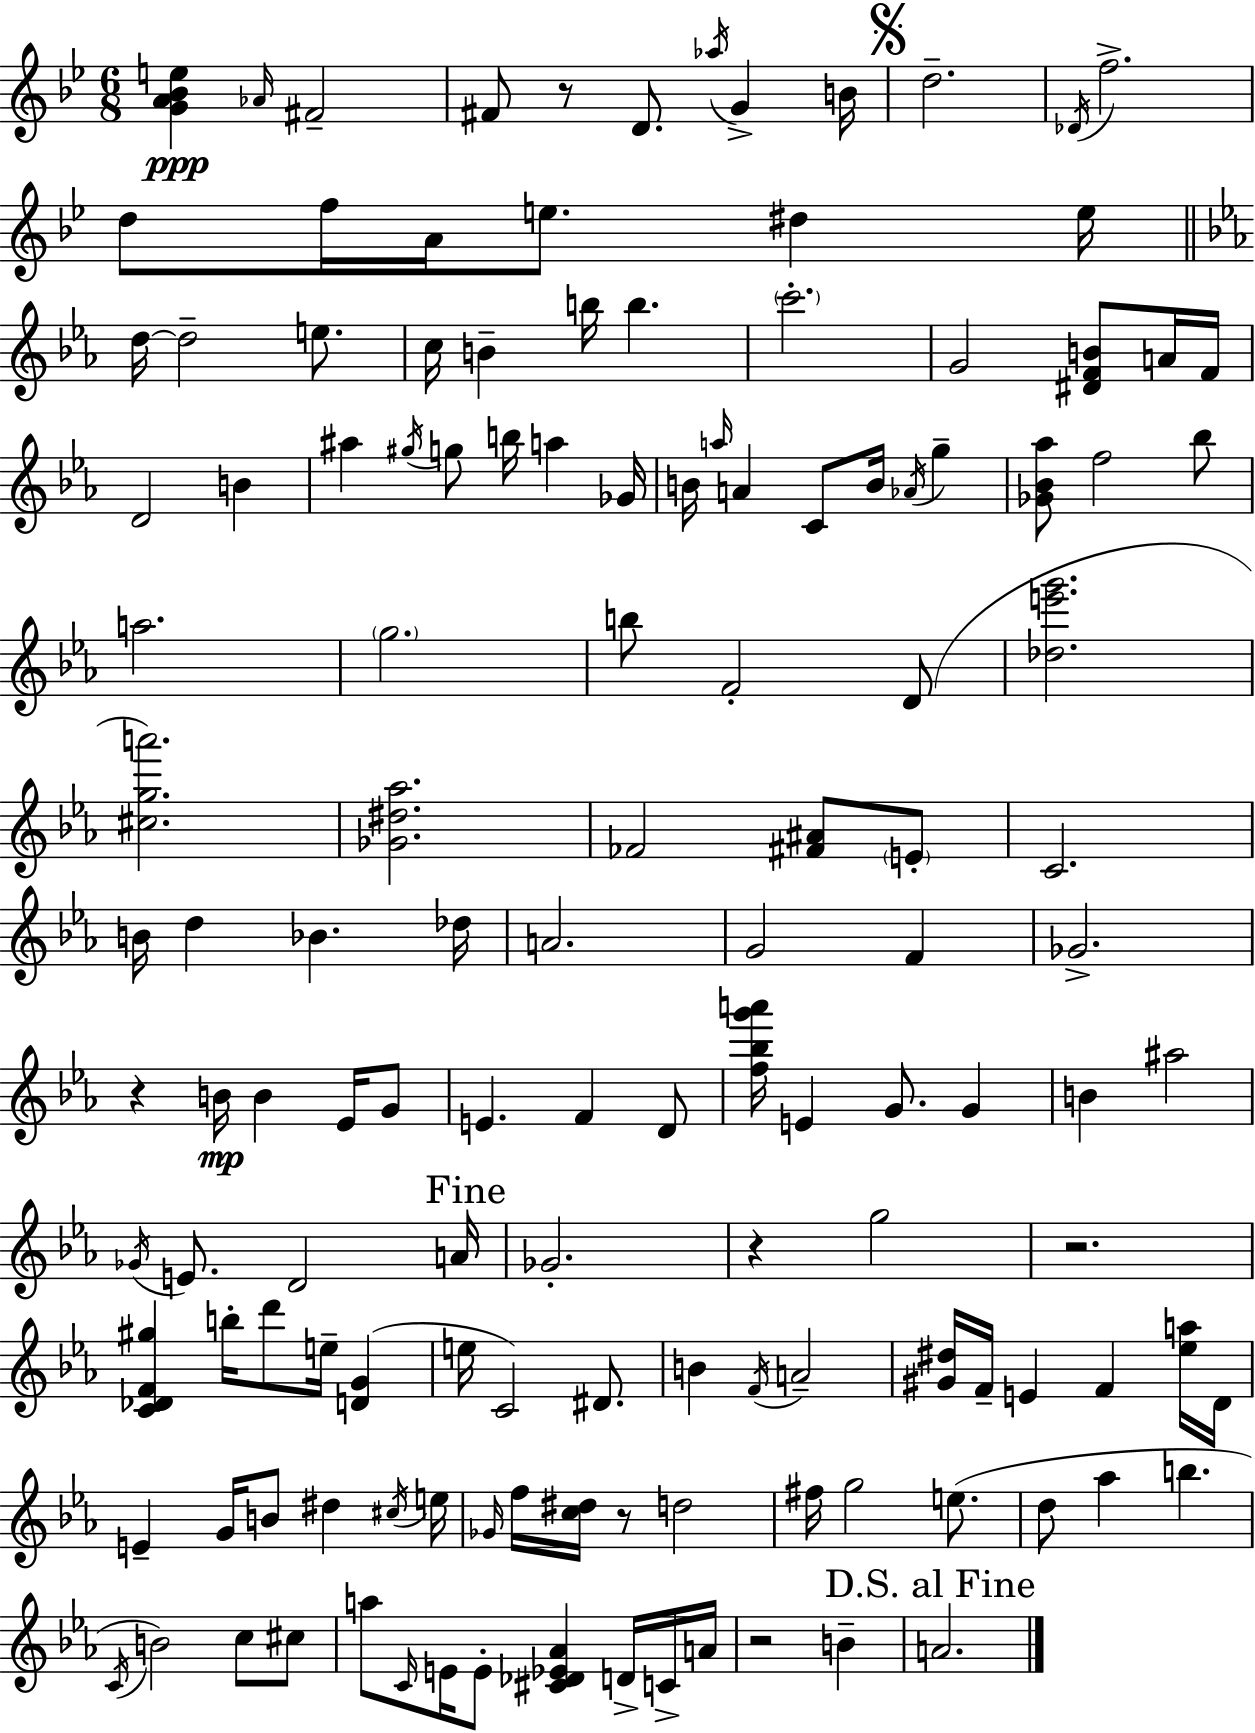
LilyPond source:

{
  \clef treble
  \numericTimeSignature
  \time 6/8
  \key bes \major
  <g' a' bes' e''>4\ppp \grace { aes'16 } fis'2-- | fis'8 r8 d'8. \acciaccatura { aes''16 } g'4-> b'16 | \mark \markup { \musicglyph "scripts.segno" } d''2.-- | \acciaccatura { des'16 } f''2.-> | \break d''8 f''16 a'16 e''8. dis''4 e''16 | \bar "||" \break \key c \minor d''16~ d''2-- e''8. | c''16 b'4-- b''16 b''4. | \parenthesize c'''2.-. | g'2 <dis' f' b'>8 a'16 f'16 | \break d'2 b'4 | ais''4 \acciaccatura { gis''16 } g''8 b''16 a''4 ges'16 | b'16 \grace { a''16 } a'4 c'8 b'16 \acciaccatura { aes'16 } g''4-- | <ges' bes' aes''>8 f''2 bes''8 | \break a''2. | \parenthesize g''2. | b''8 f'2-. d'8( | <des'' e''' g'''>2. | \break <cis'' g'' a'''>2.) | <ges' dis'' aes''>2. | fes'2 <fis' ais'>8 \parenthesize e'8-. | c'2. | \break b'16 d''4 bes'4. des''16 | a'2. | g'2 f'4 | ges'2.-> | \break r4 b'16\mp b'4 ees'16 g'8 | e'4. f'4 d'8 | <f'' bes'' g''' a'''>16 e'4 g'8. g'4 | b'4 ais''2 | \break \acciaccatura { ges'16 } e'8. d'2 a'16 | \once \override Score.RehearsalMark.break-visibility = #begin-of-line-invisible \once \override Score.RehearsalMark.self-alignment-X = #RIGHT \mark "Fine" ges'2.-. | r4 g''2 | r2. | \break <c' des' f' gis''>4 b''16-. d'''8 e''16-- <d' g'>4( | e''16 c'2) dis'8. | b'4 \acciaccatura { f'16 } a'2-- | <gis' dis''>16 f'16-- e'4 f'4 <ees'' a''>16 d'16 | \break e'4-- g'16 b'8 dis''4 \acciaccatura { cis''16 } e''16 | \grace { ges'16 } f''16 <c'' dis''>16 r8 d''2 | fis''16 g''2 e''8.( | d''8 aes''4 b''4. | \break \acciaccatura { c'16 }) b'2 c''8 cis''8 | a''8 \grace { c'16 } e'16 e'8-. <cis' des' ees' aes'>4 d'16-> c'16-> a'16 | r2 b'4-- | a'2. | \break \once \override Score.RehearsalMark.break-visibility = #begin-of-line-invisible \once \override Score.RehearsalMark.self-alignment-X = #RIGHT \mark "D.S. al Fine" \bar "|."
}